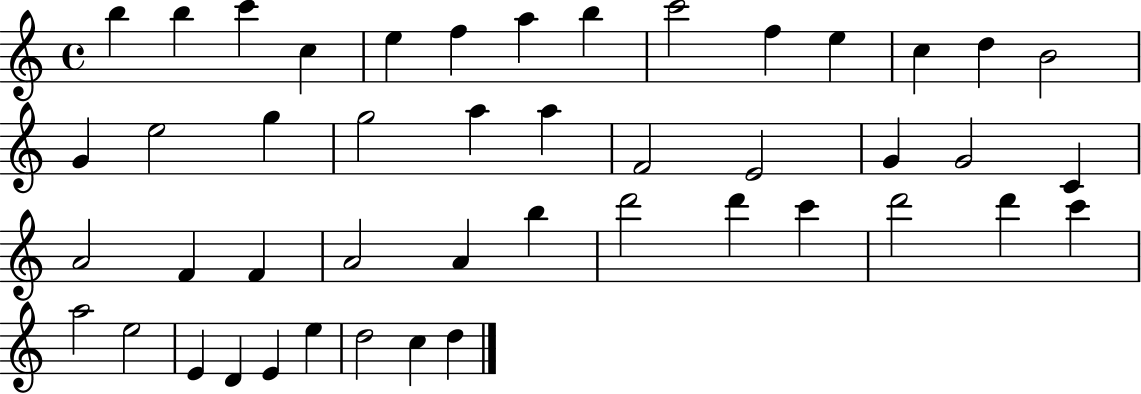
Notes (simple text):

B5/q B5/q C6/q C5/q E5/q F5/q A5/q B5/q C6/h F5/q E5/q C5/q D5/q B4/h G4/q E5/h G5/q G5/h A5/q A5/q F4/h E4/h G4/q G4/h C4/q A4/h F4/q F4/q A4/h A4/q B5/q D6/h D6/q C6/q D6/h D6/q C6/q A5/h E5/h E4/q D4/q E4/q E5/q D5/h C5/q D5/q